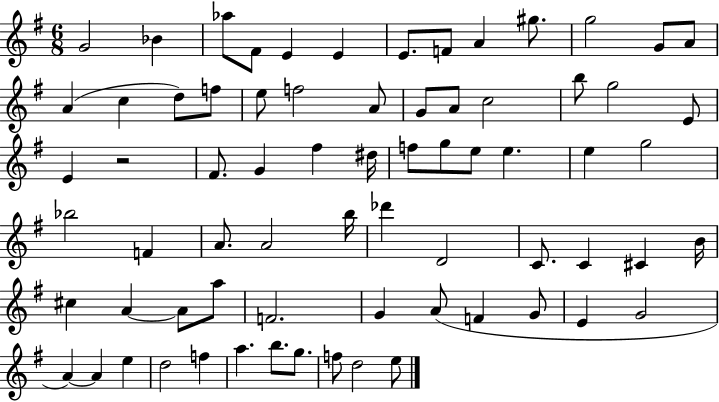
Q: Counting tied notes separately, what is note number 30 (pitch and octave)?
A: F#5